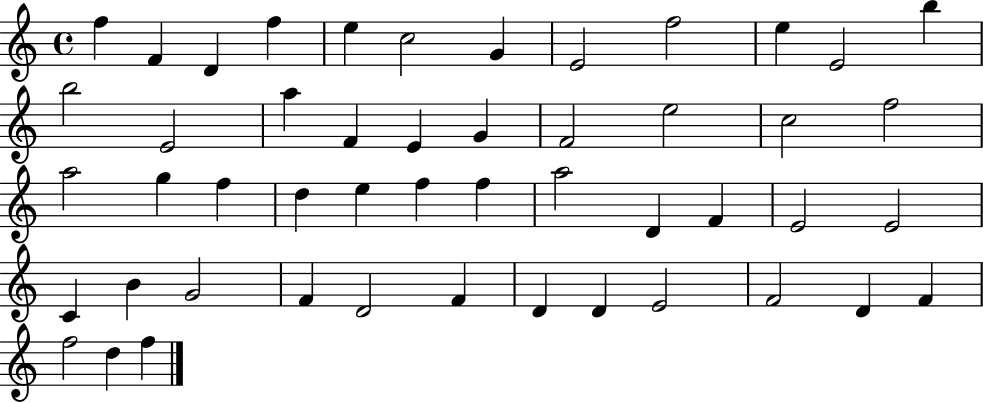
X:1
T:
M:C
L:1/8
K:C
f2 F2 D2 f2 | e2 c4 G2 | E4 f4 | e2 E4 b2 |
b4 E4 | a2 F2 E2 G2 | F4 e4 | c4 f4 |
a4 g2 f2 | d2 e2 f2 f2 | a4 D2 F2 | E4 E4 |
C2 B2 G4 | F2 D4 F2 | D2 D2 E4 | F4 D2 F2 |
f4 d2 f2 |]